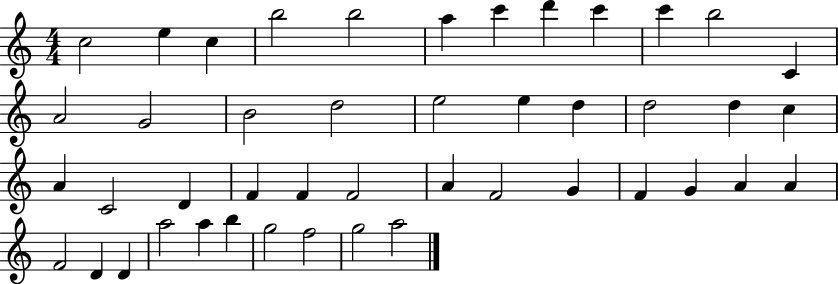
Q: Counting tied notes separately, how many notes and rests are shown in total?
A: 45